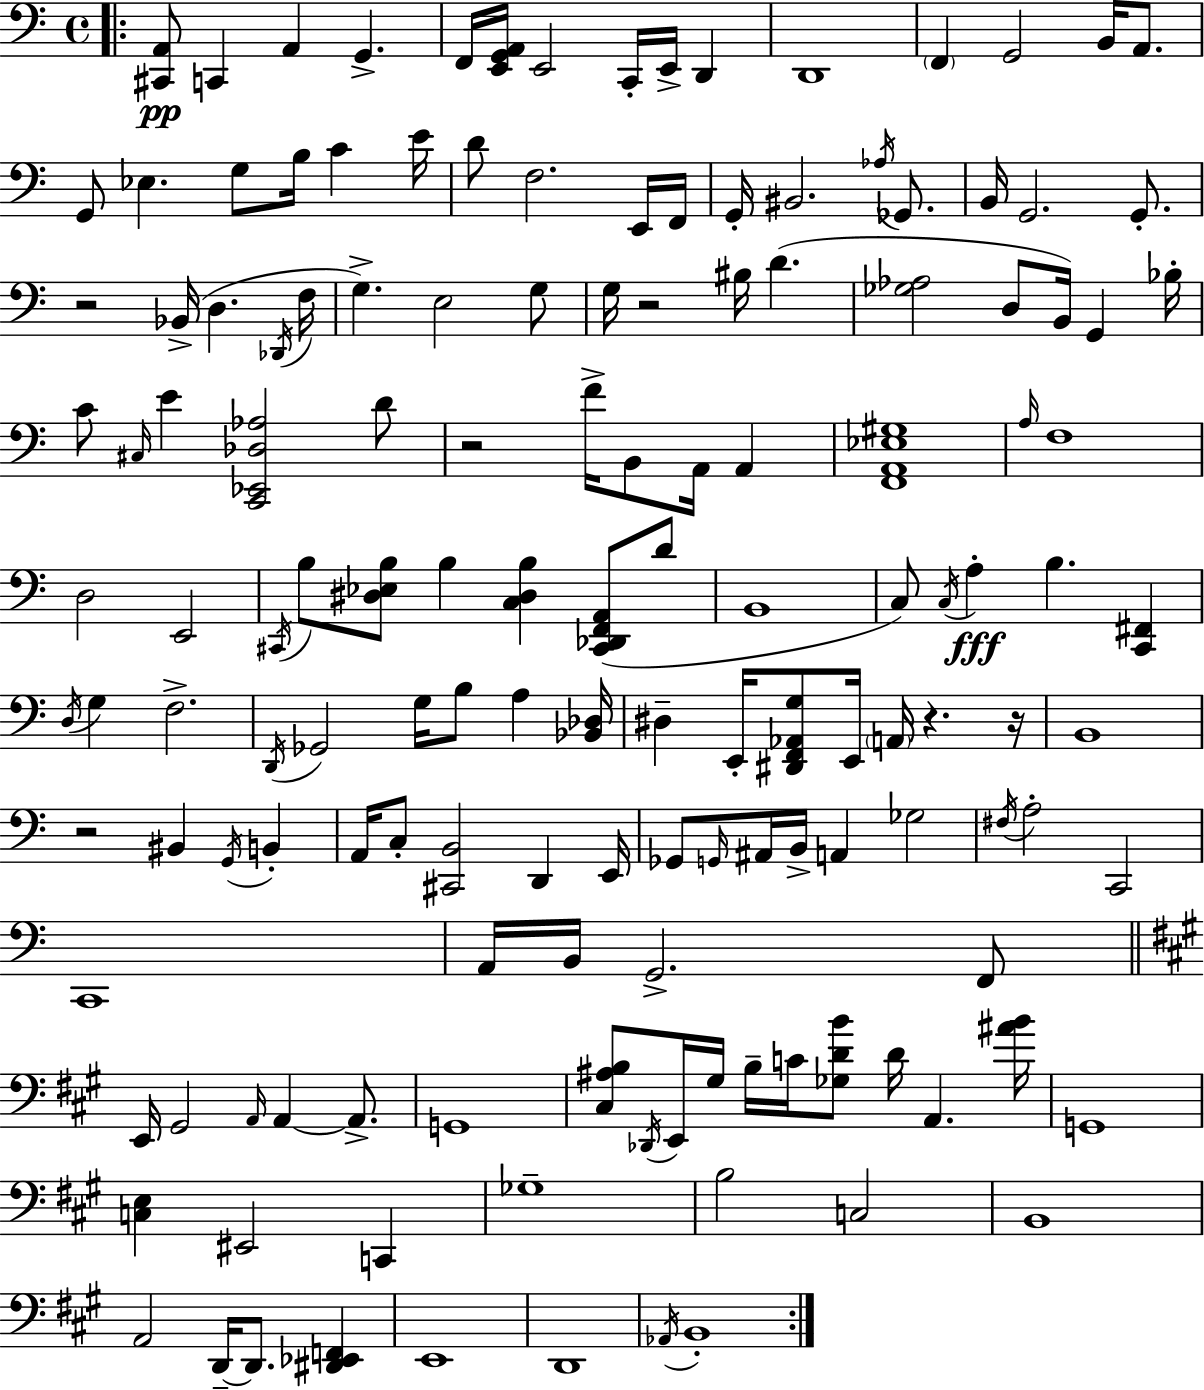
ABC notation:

X:1
T:
M:C
L:1/8
K:C clef=bass
|: !pp![^C,,A,,] =C,,2 A,,2 !accent!G,,3 | F,,/2 [E,,G,,A,,]/2 E,,4 .C,,/2 !accent!E,,/2 D,,2 | D,,8 | F,,2 G,,4 B,,/2 A,,3/2 |
G,, _E,3 G, B,/2 C2 =E/2 | D F,6 E,,/2 F,,/2 | .G,,/2 ^B,,6 {/_A,/2} _G,,3/2 | B,,/2 G,,6 .G,,3/2 |
z4 (!accent!_B,,/2 D,3 {/_D,,/2} F,/2 | !accent!G,3) E,4 G, | G,/2 z4 ^B,/2 (D3 | [_G,_A,]4 D, B,,/2) =G,,2 ._B,/2 |
C {^C,/2} E2 [=C,,_E,,_D,_A,]4 =D | z4 !accent!F/2 B,, A,,/2 A,,2 | [F,,A,,_E,^G,]8 | {A,/2} F,8 |
D,4 E,,4 | {/^C,,/2} B, [^D,_E,B,] B,2 [=C,^D,B,]2 ([^C,,_D,,F,,A,,] =D | B,,8 | C,) {/C,/2} !fff!.A,2 B,3 [C,,^F,,]2 |
{/D,/2} G,2 !accent!F,6 | {/D,,/2} _G,,4 =G,/2 B, A,2 [_B,,_D,]/2 | !tenuto!^D,2 .E,,/2 [^D,,F,,_A,,G,] E,,/2 =A,,/2 z3 z/2 | B,,8 |
z4 ^B,,2 {/G,,/2} .=B,,2 | A,,/2 .C, [^C,,B,,]4 D,,2 E,,/2 | _G,, {=G,,/2} ^A,,/2 !accent!B,,/2 =A,,2 _G,4 | {/^F,/2} .A,4 C,,4 |
C,,8 | A,,/2 B,,/2 !accent!G,,6 F,, ||
K:A clef=bass
E,,/2 G,,4 {A,,/2} A,,2- !accent!A,,3/2 | =G,,8 | [C,^A,B,] {/_D,,/2} E,,/2 G,/2 !tenuto!B,/2 =C/2 [_G,=DB] =D/2 =A,,3 [^AB]/2 | =G,,8 |
[=C,E,]2 ^E,,4 =C,,2 | !tenuto!_G,8 | B,4 =C,4 | B,,8 |
A,,4 !tenuto!D,,/2- D,,3/2 [^D,,_E,,=F,,]2 | E,,8 | D,,8 | {/_A,,/2} .B,,8 :|